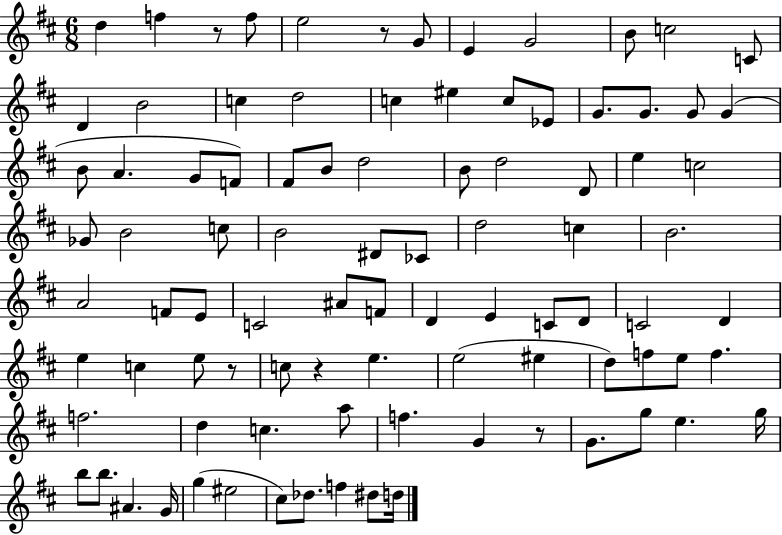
{
  \clef treble
  \numericTimeSignature
  \time 6/8
  \key d \major
  d''4 f''4 r8 f''8 | e''2 r8 g'8 | e'4 g'2 | b'8 c''2 c'8 | \break d'4 b'2 | c''4 d''2 | c''4 eis''4 c''8 ees'8 | g'8. g'8. g'8 g'4( | \break b'8 a'4. g'8 f'8) | fis'8 b'8 d''2 | b'8 d''2 d'8 | e''4 c''2 | \break ges'8 b'2 c''8 | b'2 dis'8 ces'8 | d''2 c''4 | b'2. | \break a'2 f'8 e'8 | c'2 ais'8 f'8 | d'4 e'4 c'8 d'8 | c'2 d'4 | \break e''4 c''4 e''8 r8 | c''8 r4 e''4. | e''2( eis''4 | d''8) f''8 e''8 f''4. | \break f''2. | d''4 c''4. a''8 | f''4. g'4 r8 | g'8. g''8 e''4. g''16 | \break b''8 b''8. ais'4. g'16 | g''4( eis''2 | cis''8) des''8. f''4 dis''8 d''16 | \bar "|."
}